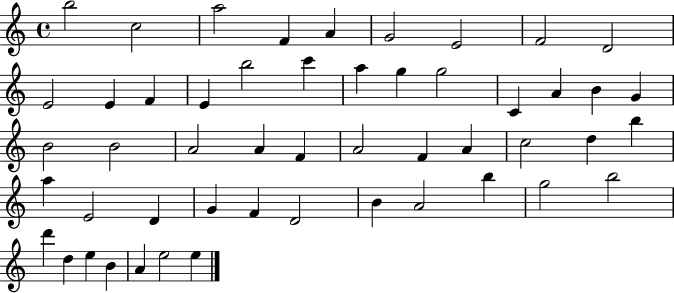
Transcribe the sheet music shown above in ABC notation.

X:1
T:
M:C
L:1/8
K:C
b4 c4 | a4 F2 A2 | G4 E4 | F4 D4 |
E4 E2 F2 | E2 b4 c'2 | a2 g2 g4 | C2 A2 B2 G2 |
B4 B4 | A4 A2 F2 | A4 F2 A2 | c4 d2 b2 |
a2 E4 D2 | G2 F2 D4 | B2 A4 b2 | g4 b4 |
d'2 d2 e2 B2 | A2 e4 e2 |]